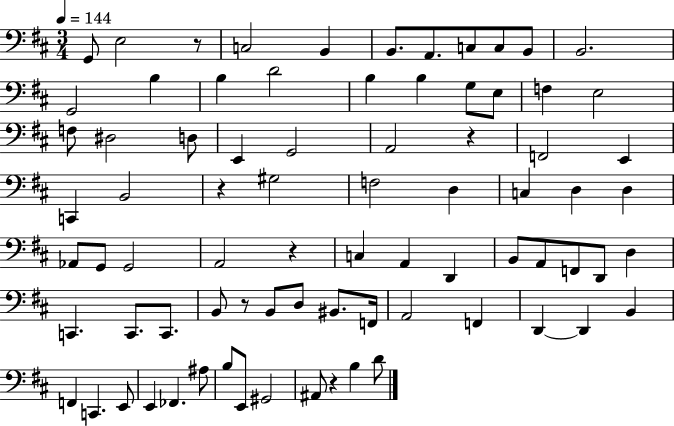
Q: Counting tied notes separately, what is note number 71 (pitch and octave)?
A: A#2